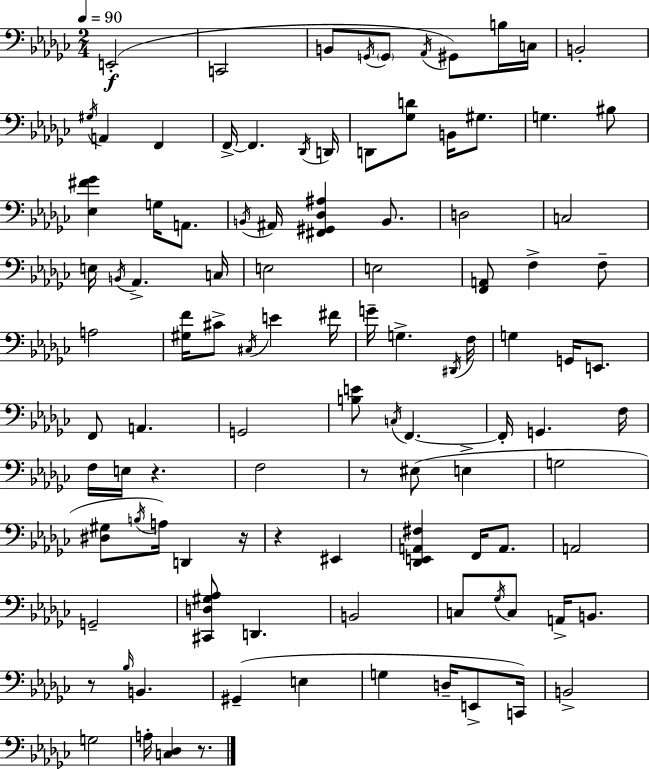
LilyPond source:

{
  \clef bass
  \numericTimeSignature
  \time 2/4
  \key ees \minor
  \tempo 4 = 90
  e,2-.(\f | c,2 | b,8 \acciaccatura { g,16 } \parenthesize g,8 \acciaccatura { aes,16 }) gis,8 b16 c16 | b,2-. | \break \acciaccatura { gis16 } a,4 f,4 | f,16->~ f,4. \acciaccatura { des,16 } d,16 | d,8 <ges d'>8 b,16 gis8. | g4. bis8 | \break <ees fis' ges'>4 g16 a,8. | \acciaccatura { b,16 } ais,16 <fis, gis, des ais>4 b,8. | d2 | c2 | \break e16 \acciaccatura { b,16 } aes,4.-> c16 | e2 | e2 | <f, a,>8 f4-> f8-- | \break a2 | <gis f'>16 cis'8-> \acciaccatura { cis16 } e'4 fis'16 | g'16-- g4.-> \acciaccatura { dis,16 } f16 | g4 g,16 e,8. | \break f,8 a,4. | g,2 | <b e'>8 \acciaccatura { c16 } f,4.~ | f,16-. g,4. f16 | \break f16 e16 r4. | f2 | r8 eis8( e4-> | g2 | \break <dis gis>8 \acciaccatura { b16 } a16) d,4 r16 | r4 eis,4 | <des, e, a, fis>4 f,16 a,8. | a,2 | \break g,2-- | <cis, d gis aes>8 d,4. | b,2 | c8 \acciaccatura { ges16 } c8 a,16-> b,8. | \break r8 \grace { bes16 } b,4. | gis,4--( e4 | g4 d16-- e,8-> c,16) | b,2-> | \break g2 | a16-. <c des>4 r8. | \bar "|."
}